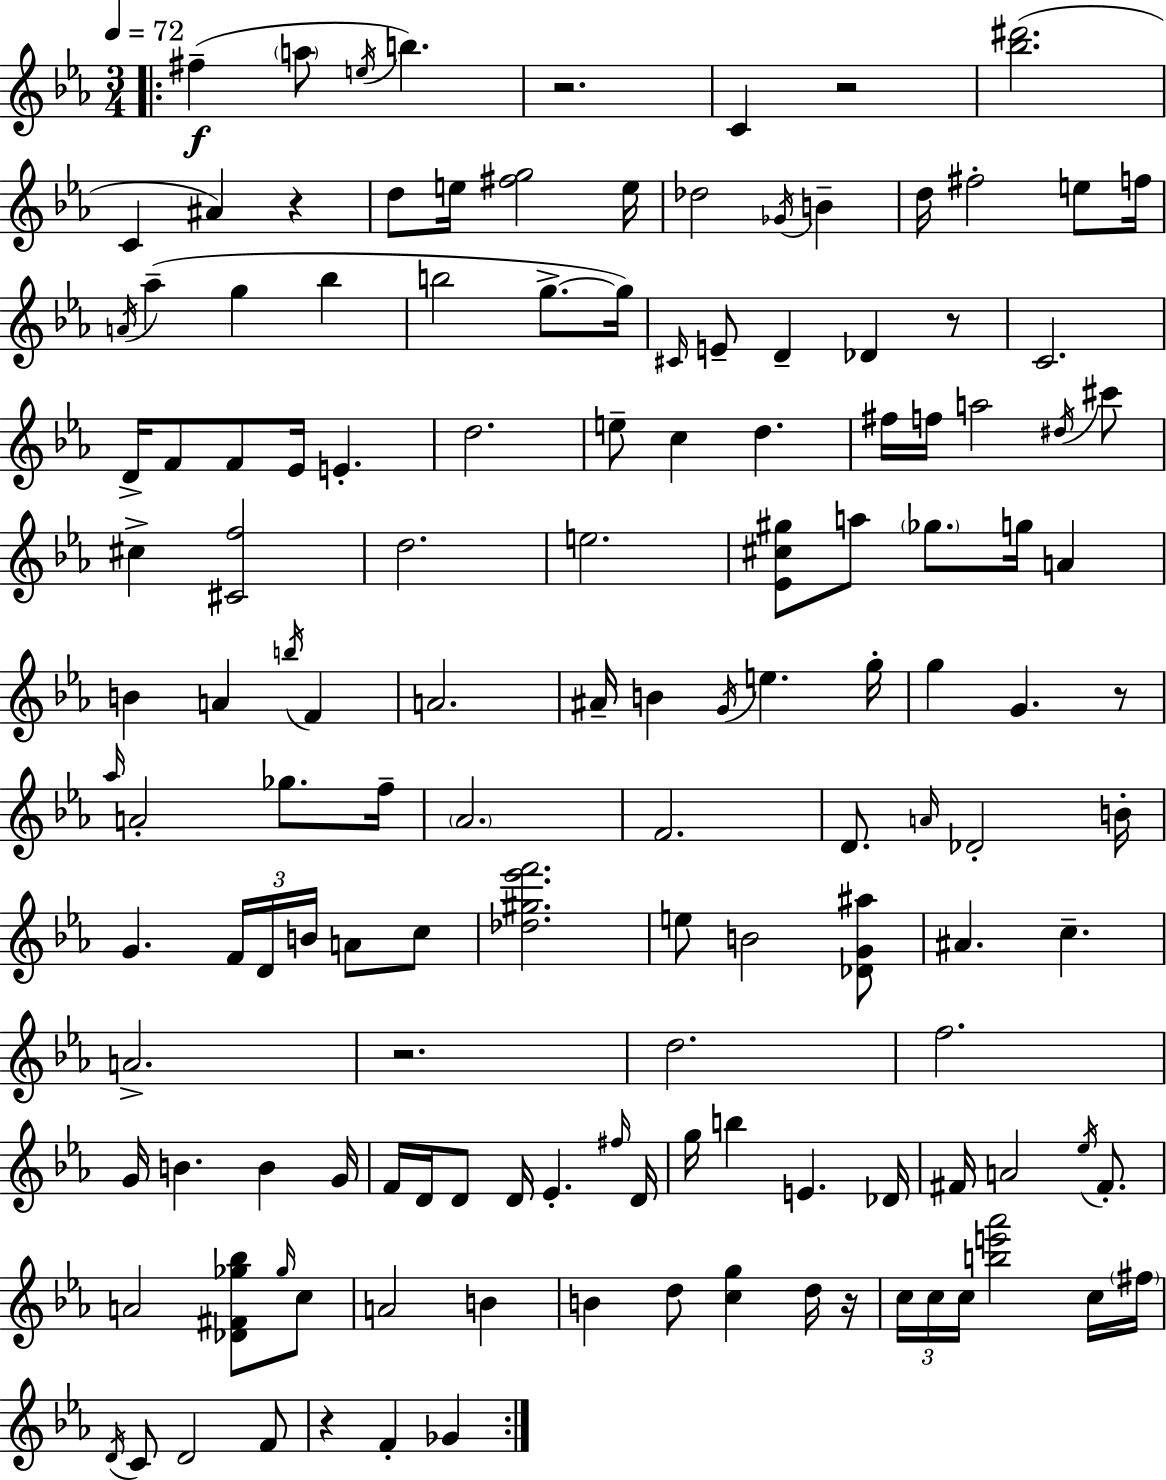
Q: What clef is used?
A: treble